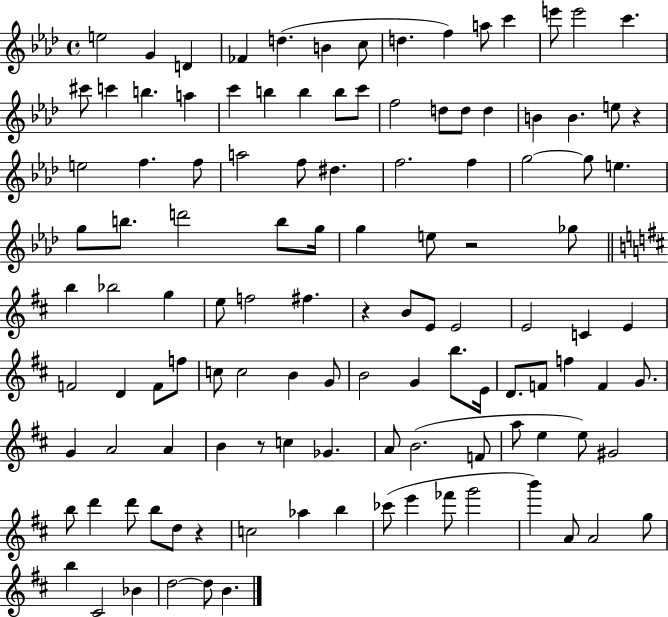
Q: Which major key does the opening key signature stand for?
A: Ab major